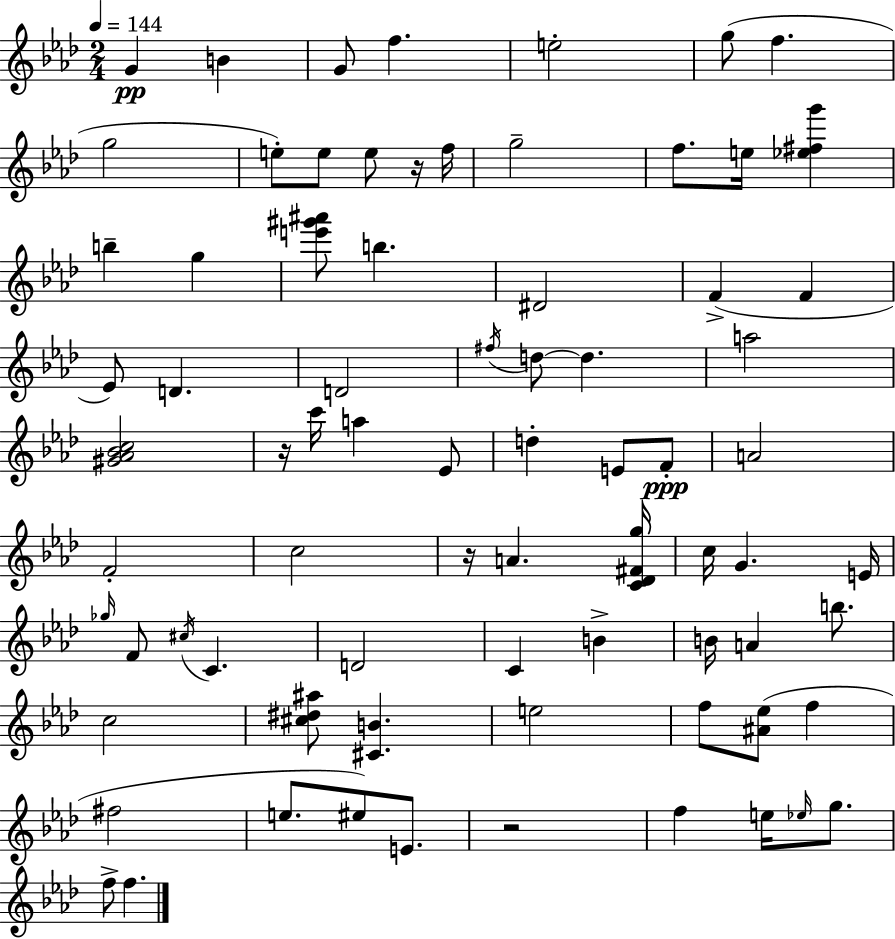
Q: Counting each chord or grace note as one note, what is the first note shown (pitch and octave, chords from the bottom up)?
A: G4